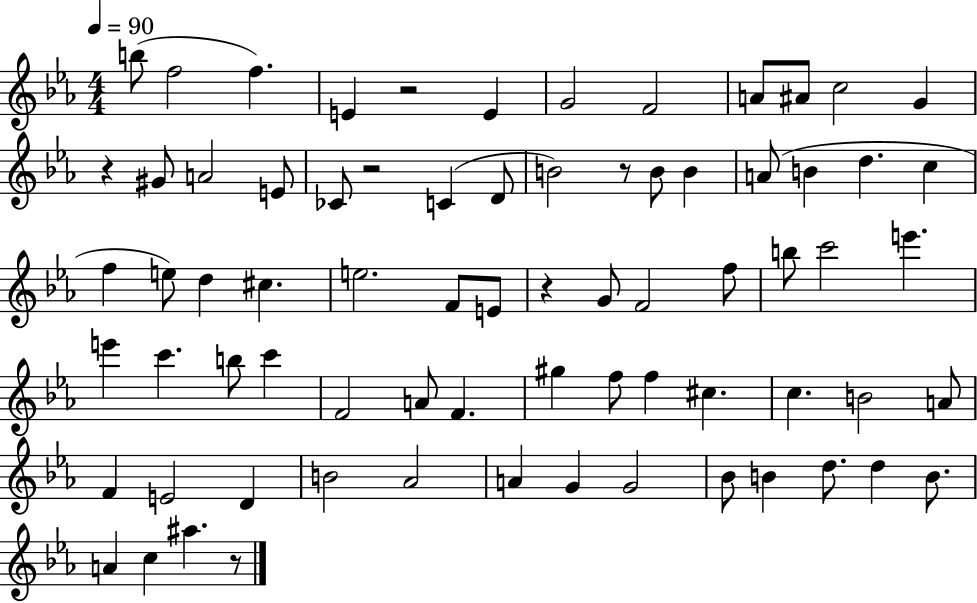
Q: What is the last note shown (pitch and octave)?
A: A#5